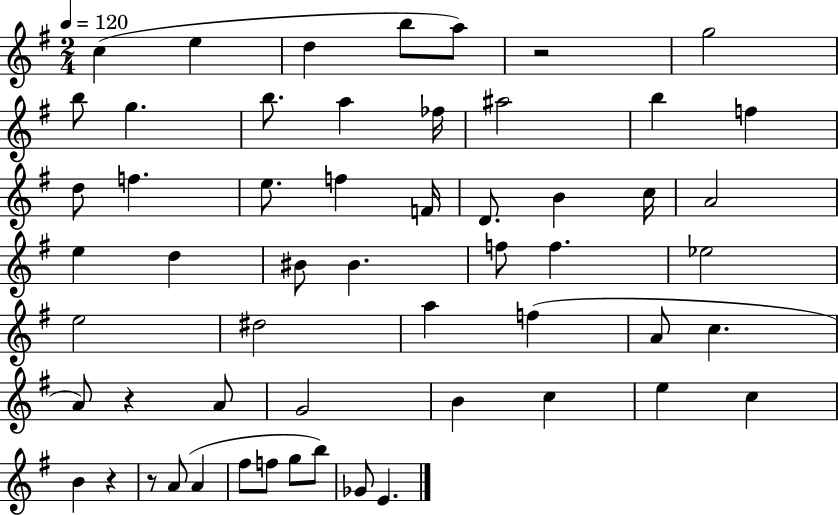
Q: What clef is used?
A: treble